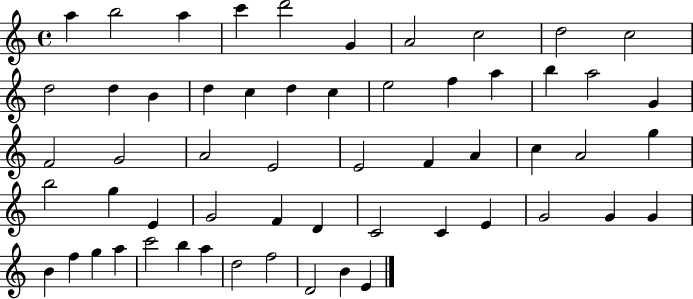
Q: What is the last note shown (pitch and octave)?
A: E4